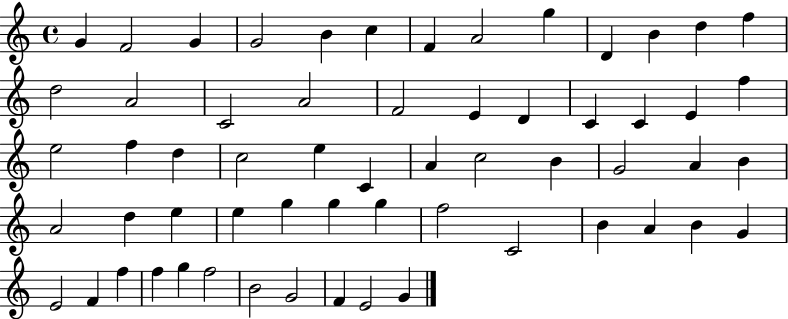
G4/q F4/h G4/q G4/h B4/q C5/q F4/q A4/h G5/q D4/q B4/q D5/q F5/q D5/h A4/h C4/h A4/h F4/h E4/q D4/q C4/q C4/q E4/q F5/q E5/h F5/q D5/q C5/h E5/q C4/q A4/q C5/h B4/q G4/h A4/q B4/q A4/h D5/q E5/q E5/q G5/q G5/q G5/q F5/h C4/h B4/q A4/q B4/q G4/q E4/h F4/q F5/q F5/q G5/q F5/h B4/h G4/h F4/q E4/h G4/q